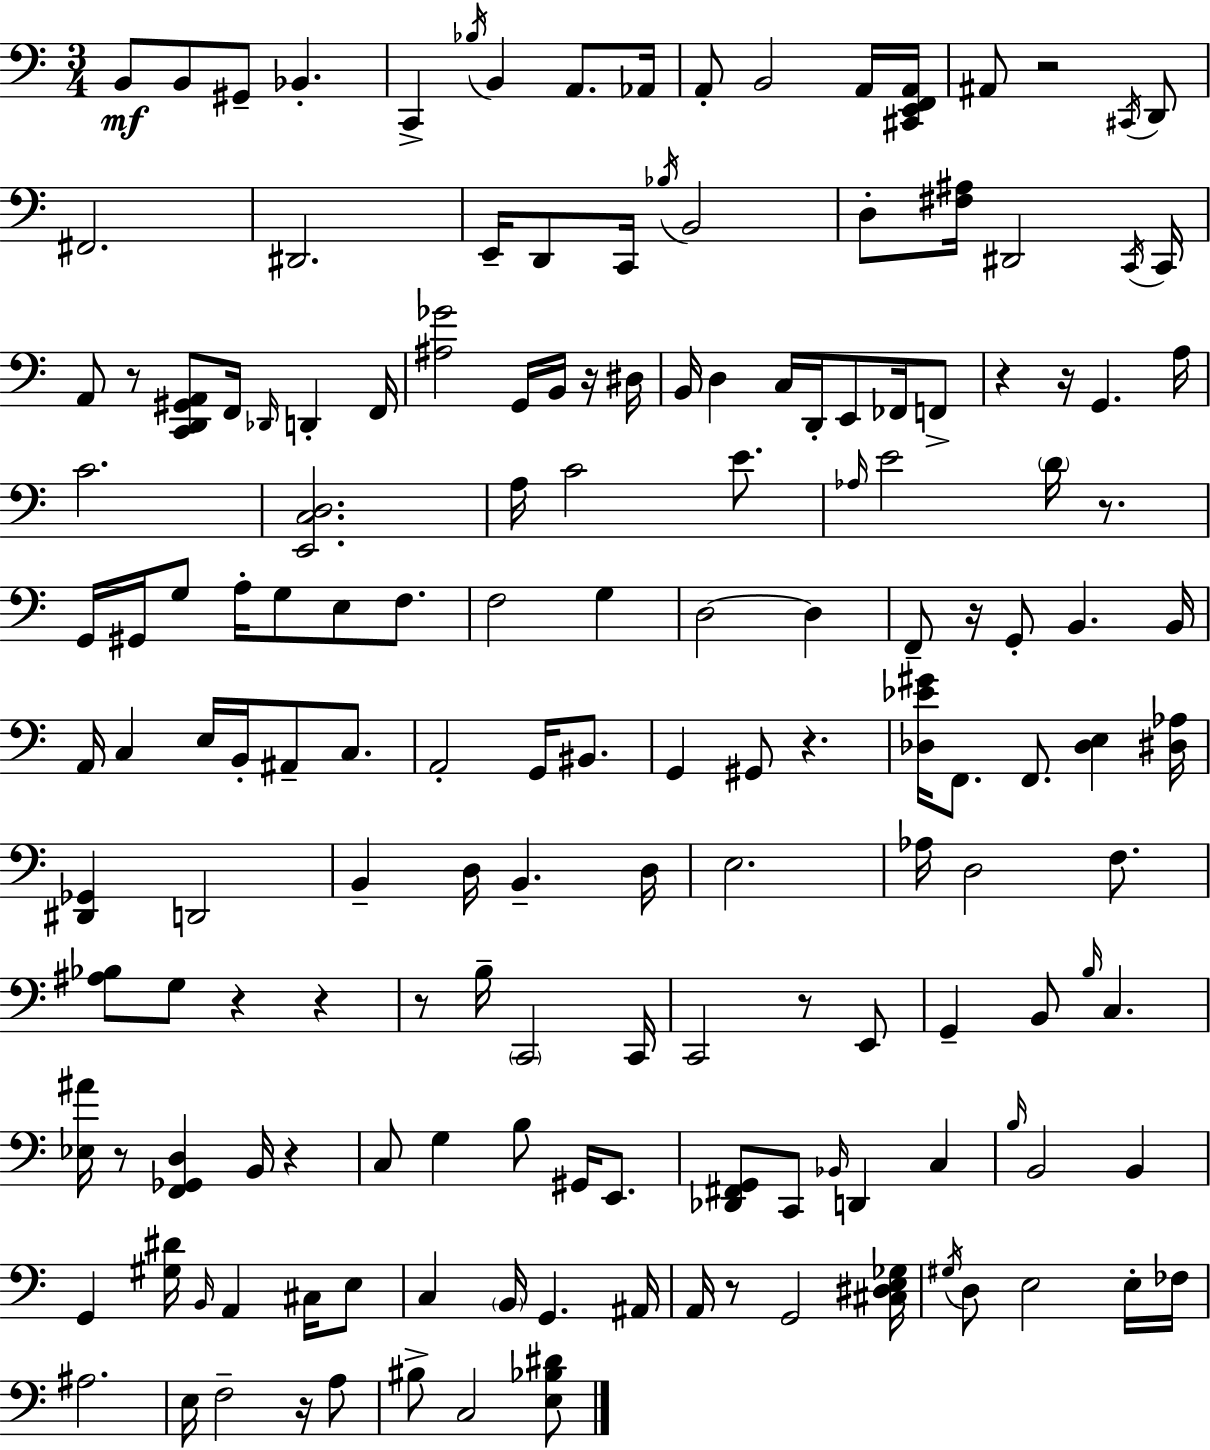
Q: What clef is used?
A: bass